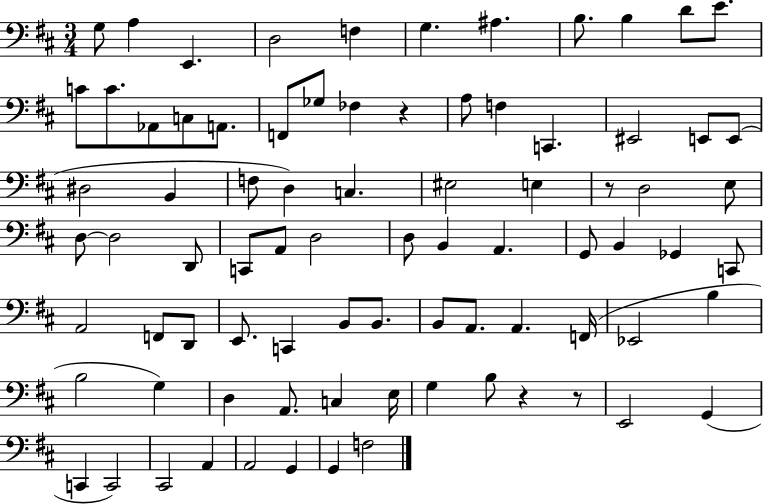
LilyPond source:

{
  \clef bass
  \numericTimeSignature
  \time 3/4
  \key d \major
  g8 a4 e,4. | d2 f4 | g4. ais4. | b8. b4 d'8 e'8. | \break c'8 c'8. aes,8 c8 a,8. | f,8 ges8 fes4 r4 | a8 f4 c,4. | eis,2 e,8 e,8( | \break dis2 b,4 | f8 d4) c4. | eis2 e4 | r8 d2 e8 | \break d8~ d2 d,8 | c,8 a,8 d2 | d8 b,4 a,4. | g,8 b,4 ges,4 c,8 | \break a,2 f,8 d,8 | e,8. c,4 b,8 b,8. | b,8 a,8. a,4. f,16( | ees,2 b4 | \break b2 g4) | d4 a,8. c4 e16 | g4 b8 r4 r8 | e,2 g,4( | \break c,4 c,2) | cis,2 a,4 | a,2 g,4 | g,4 f2 | \break \bar "|."
}